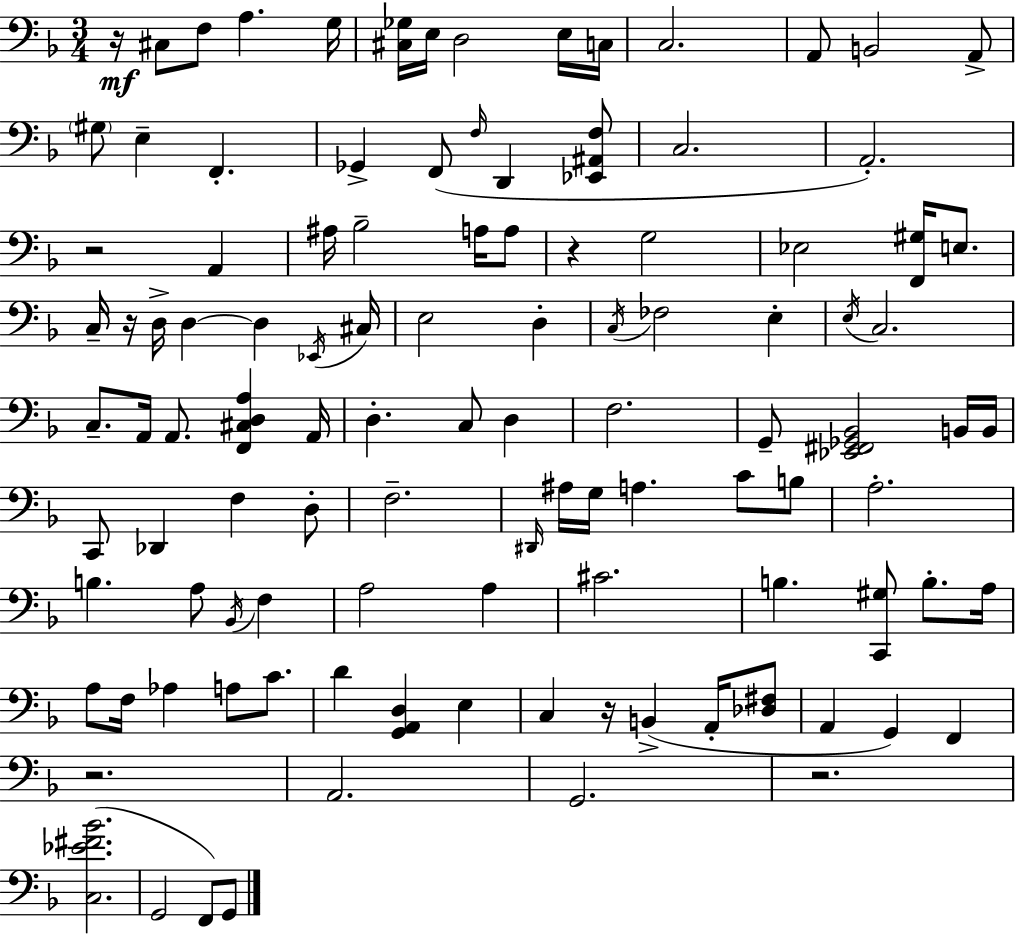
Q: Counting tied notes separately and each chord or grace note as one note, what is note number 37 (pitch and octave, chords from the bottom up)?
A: Eb2